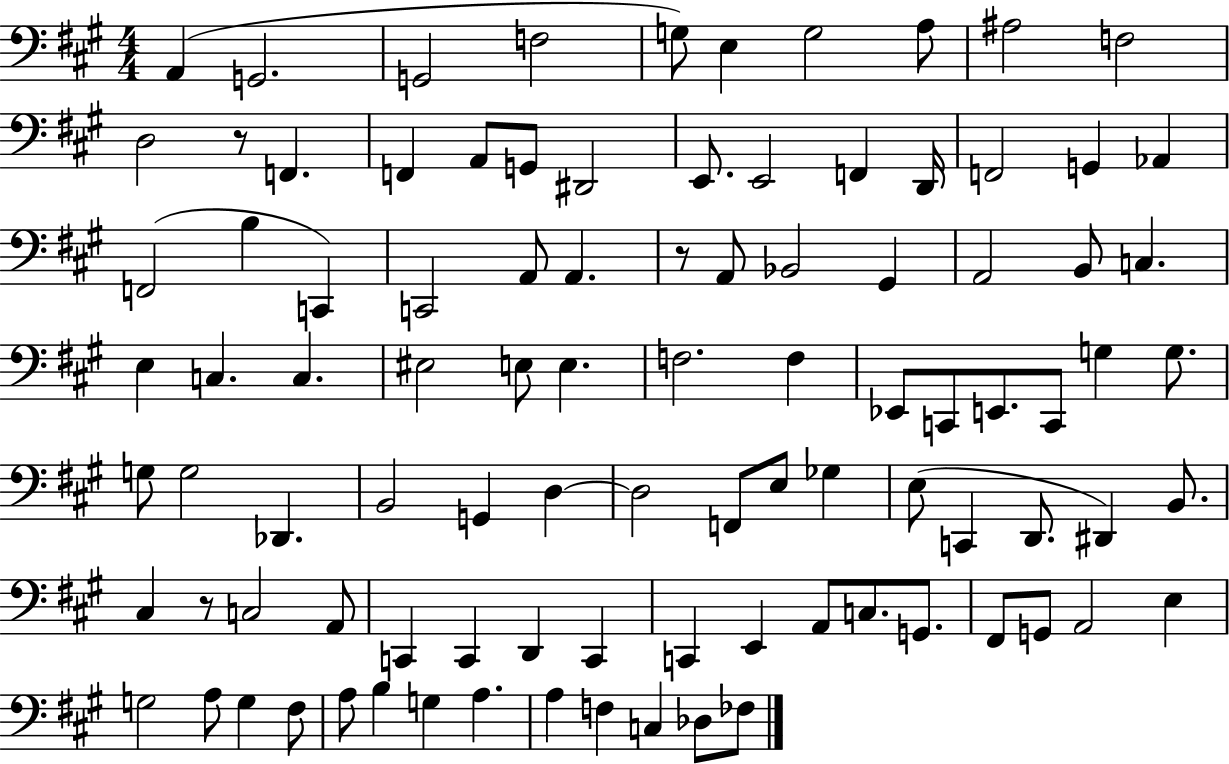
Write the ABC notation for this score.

X:1
T:
M:4/4
L:1/8
K:A clef=bass
(A,,2 =G,,6 | =G,,4 =F,4 | =G,) E,2 =G,4 A, | ^A,4 =F,4 |
D,4 z =F,,3 | =F,,2 A,, =G,, ^D,,4 | E,,3/2 E,,4 =F,,2 D,,/2 | =F,,4 =G,,2 _A,,2 |
(=F,,4 B,2 =C,,2) | =C,,4 A,, A,,3 | z A,, _B,,4 G,,2 | A,,4 B,, =C,3 |
E,2 =C,3 =C,3 | ^E,4 =E, =E,3 | =F,6 =F,2 | _E,, =C,, =E,,3/2 =C,, =G,2 =G,3/2 |
=G, =G,4 _D,,3 | B,,4 =G,,2 D,2- | D,4 =F,, E, _G,2 | (E, =C,,2 D,,3/2 ^D,,2) B,,3/2 |
C,2 z =C,4 A,, | =C,,2 =C,,2 D,,2 =C,,2 | =C,,2 E,,2 A,, =C,3/2 =G,,3/2 | F,, =G,, A,,4 E,2 |
=G,4 A, =G,2 F, | A, B,2 =G,2 A,3 | A,2 =F,2 =C,2 _D, _F, |]